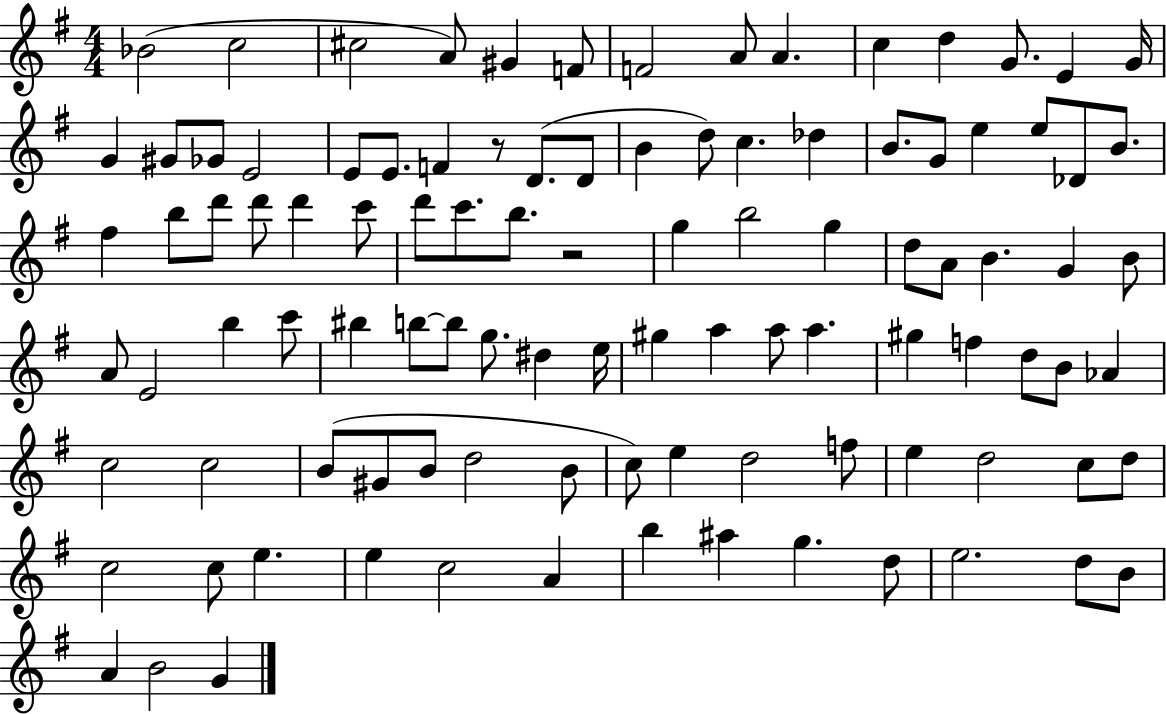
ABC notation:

X:1
T:
M:4/4
L:1/8
K:G
(_B4 c4 | ^c4 A) ^G2 =F | =F4 A A3 | c2 d2 G3/2 E2 G/2 |
G2 ^G _G E4 | E E3/2 =F2 z (D3/2 D | B2 d) c3 _d2 | B3/2 G e2 e _D B3/2 |
f2 b d' d' d'2 c' | d' c'3/2 b3/2 z4 | g2 b4 g2 | d A B3 G2 B |
A E4 b2 c' | ^b2 =b- =b g3/2 ^d2 e/2 | ^g2 a2 a a3 | ^g2 =f2 d B _A2 |
c4 c4 | (B ^G B d4 B | c) e2 d4 =f | e2 d4 c d |
c4 c e3 | e2 c4 A2 | b2 ^a2 g3 d | e6 d B |
A2 B4 G2 |]